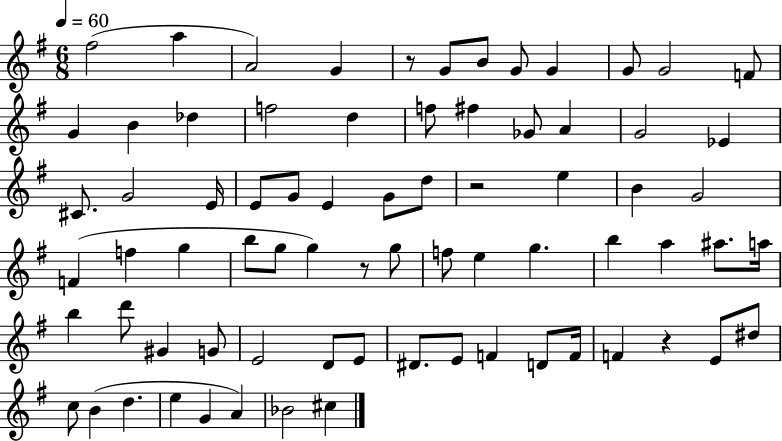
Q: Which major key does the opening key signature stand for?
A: G major